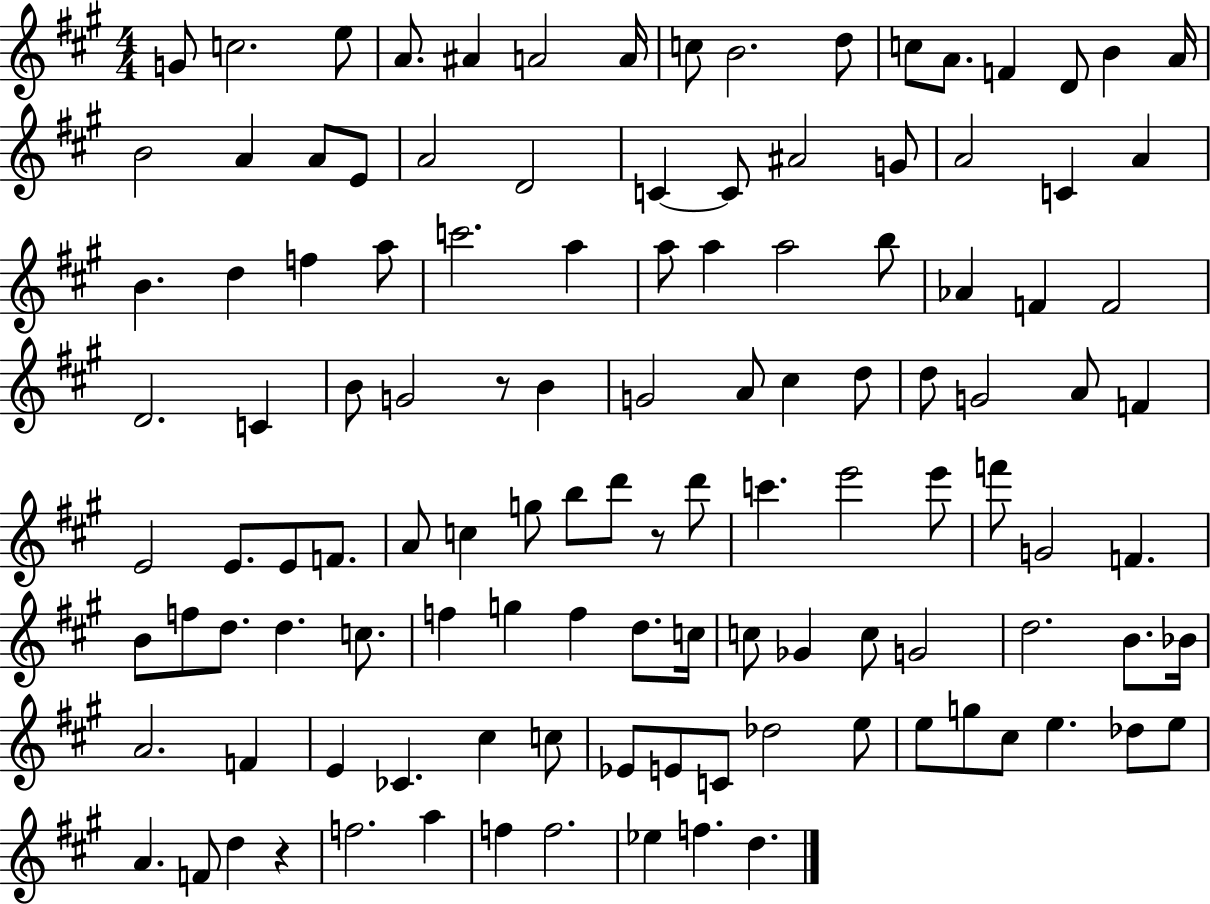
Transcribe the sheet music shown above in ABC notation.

X:1
T:
M:4/4
L:1/8
K:A
=G =c6 e | A3/2 ^A2 =A4 =A/2 | =c B6 d | =c A3/2 =F2 D B2 A/2 |
B4 A2 A E | A4 D4 | =C2- =C ^A4 =G | A4 =C2 A2 |
B3 d2 =f2 a | =c'6 a2 | a a2 a4 b | _A2 =F2 =F4 |
D6 =C2 | B =G4 z B2 | =G4 A c2 d | d =G4 A =F2 |
E4 E3/2 E =F3/2 | A =c2 =g b d' z d' | =c'3 e'4 e' | =f' =G4 =F3 |
B =f d3/2 d3 =c3/2 | =f2 =g2 =f2 d3/2 =c/2 | =c _G2 =c =G4 | d6 B3/2 _B/2 |
A6 =F2 | E2 _C3 ^c2 =c | _E =E =C _d4 =e | e =g c e3 _d e |
A3 =F d2 z2 | =f6 a2 | =f2 =f6 | _e2 =f3 d3 |]